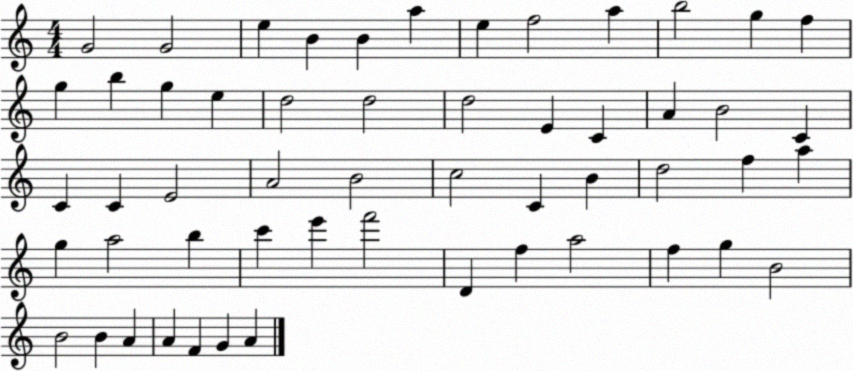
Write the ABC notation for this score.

X:1
T:
M:4/4
L:1/8
K:C
G4 G4 | e2 B2 B2 a2 | e2 f4 a2 | b4 g2 f2 |
g2 b2 g2 e2 | d4 d4 | d4 E2 C2 | A2 B4 C2 |
C2 C2 E4 | A4 B4 | c4 C2 B2 | d4 f2 a2 |
g2 a4 b2 | c'2 e'2 f'4 | D2 f2 a4 | f2 g2 B4 |
B4 B2 A2 | A2 F2 G2 A2 |]